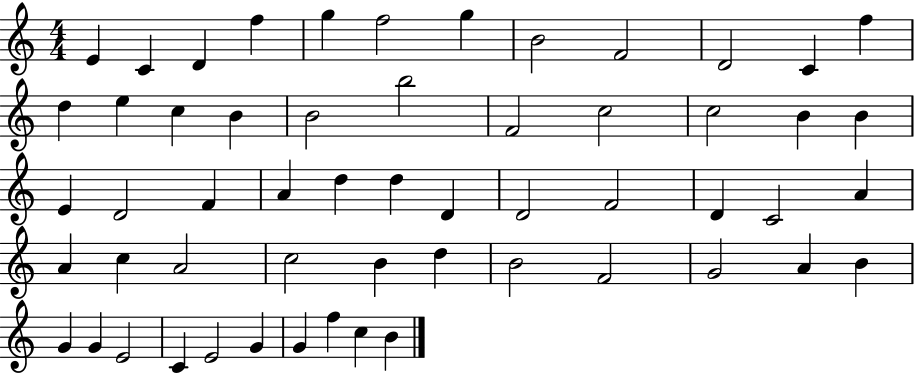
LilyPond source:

{
  \clef treble
  \numericTimeSignature
  \time 4/4
  \key c \major
  e'4 c'4 d'4 f''4 | g''4 f''2 g''4 | b'2 f'2 | d'2 c'4 f''4 | \break d''4 e''4 c''4 b'4 | b'2 b''2 | f'2 c''2 | c''2 b'4 b'4 | \break e'4 d'2 f'4 | a'4 d''4 d''4 d'4 | d'2 f'2 | d'4 c'2 a'4 | \break a'4 c''4 a'2 | c''2 b'4 d''4 | b'2 f'2 | g'2 a'4 b'4 | \break g'4 g'4 e'2 | c'4 e'2 g'4 | g'4 f''4 c''4 b'4 | \bar "|."
}